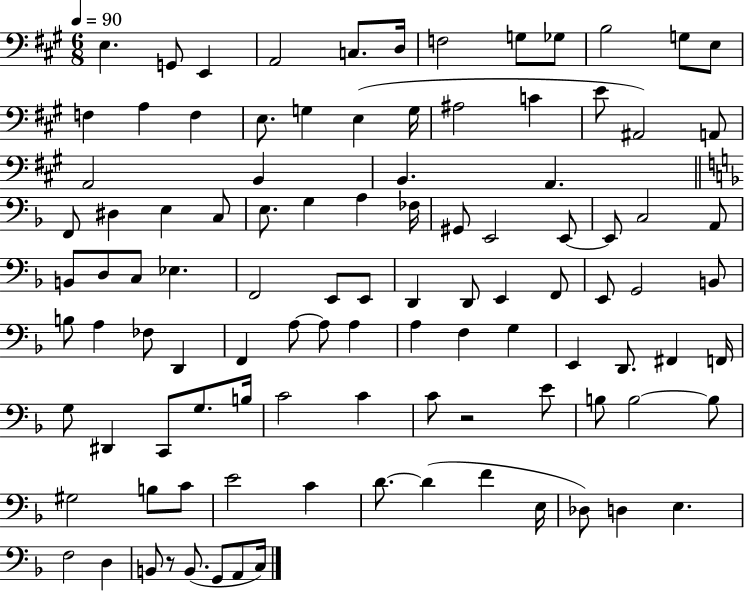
{
  \clef bass
  \numericTimeSignature
  \time 6/8
  \key a \major
  \tempo 4 = 90
  e4. g,8 e,4 | a,2 c8. d16 | f2 g8 ges8 | b2 g8 e8 | \break f4 a4 f4 | e8. g4 e4( g16 | ais2 c'4 | e'8 ais,2) a,8 | \break a,2 b,4 | b,4. a,4. | \bar "||" \break \key d \minor f,8 dis4 e4 c8 | e8. g4 a4 fes16 | gis,8 e,2 e,8~ | e,8 c2 a,8 | \break b,8 d8 c8 ees4. | f,2 e,8 e,8 | d,4 d,8 e,4 f,8 | e,8 g,2 b,8 | \break b8 a4 fes8 d,4 | f,4 a8~ a8 a4 | a4 f4 g4 | e,4 d,8. fis,4 f,16 | \break g8 dis,4 c,8 g8. b16 | c'2 c'4 | c'8 r2 e'8 | b8 b2~ b8 | \break gis2 b8 c'8 | e'2 c'4 | d'8.~ d'4( f'4 e16 | des8) d4 e4. | \break f2 d4 | b,8 r8 b,8.( g,8 a,8 c16) | \bar "|."
}